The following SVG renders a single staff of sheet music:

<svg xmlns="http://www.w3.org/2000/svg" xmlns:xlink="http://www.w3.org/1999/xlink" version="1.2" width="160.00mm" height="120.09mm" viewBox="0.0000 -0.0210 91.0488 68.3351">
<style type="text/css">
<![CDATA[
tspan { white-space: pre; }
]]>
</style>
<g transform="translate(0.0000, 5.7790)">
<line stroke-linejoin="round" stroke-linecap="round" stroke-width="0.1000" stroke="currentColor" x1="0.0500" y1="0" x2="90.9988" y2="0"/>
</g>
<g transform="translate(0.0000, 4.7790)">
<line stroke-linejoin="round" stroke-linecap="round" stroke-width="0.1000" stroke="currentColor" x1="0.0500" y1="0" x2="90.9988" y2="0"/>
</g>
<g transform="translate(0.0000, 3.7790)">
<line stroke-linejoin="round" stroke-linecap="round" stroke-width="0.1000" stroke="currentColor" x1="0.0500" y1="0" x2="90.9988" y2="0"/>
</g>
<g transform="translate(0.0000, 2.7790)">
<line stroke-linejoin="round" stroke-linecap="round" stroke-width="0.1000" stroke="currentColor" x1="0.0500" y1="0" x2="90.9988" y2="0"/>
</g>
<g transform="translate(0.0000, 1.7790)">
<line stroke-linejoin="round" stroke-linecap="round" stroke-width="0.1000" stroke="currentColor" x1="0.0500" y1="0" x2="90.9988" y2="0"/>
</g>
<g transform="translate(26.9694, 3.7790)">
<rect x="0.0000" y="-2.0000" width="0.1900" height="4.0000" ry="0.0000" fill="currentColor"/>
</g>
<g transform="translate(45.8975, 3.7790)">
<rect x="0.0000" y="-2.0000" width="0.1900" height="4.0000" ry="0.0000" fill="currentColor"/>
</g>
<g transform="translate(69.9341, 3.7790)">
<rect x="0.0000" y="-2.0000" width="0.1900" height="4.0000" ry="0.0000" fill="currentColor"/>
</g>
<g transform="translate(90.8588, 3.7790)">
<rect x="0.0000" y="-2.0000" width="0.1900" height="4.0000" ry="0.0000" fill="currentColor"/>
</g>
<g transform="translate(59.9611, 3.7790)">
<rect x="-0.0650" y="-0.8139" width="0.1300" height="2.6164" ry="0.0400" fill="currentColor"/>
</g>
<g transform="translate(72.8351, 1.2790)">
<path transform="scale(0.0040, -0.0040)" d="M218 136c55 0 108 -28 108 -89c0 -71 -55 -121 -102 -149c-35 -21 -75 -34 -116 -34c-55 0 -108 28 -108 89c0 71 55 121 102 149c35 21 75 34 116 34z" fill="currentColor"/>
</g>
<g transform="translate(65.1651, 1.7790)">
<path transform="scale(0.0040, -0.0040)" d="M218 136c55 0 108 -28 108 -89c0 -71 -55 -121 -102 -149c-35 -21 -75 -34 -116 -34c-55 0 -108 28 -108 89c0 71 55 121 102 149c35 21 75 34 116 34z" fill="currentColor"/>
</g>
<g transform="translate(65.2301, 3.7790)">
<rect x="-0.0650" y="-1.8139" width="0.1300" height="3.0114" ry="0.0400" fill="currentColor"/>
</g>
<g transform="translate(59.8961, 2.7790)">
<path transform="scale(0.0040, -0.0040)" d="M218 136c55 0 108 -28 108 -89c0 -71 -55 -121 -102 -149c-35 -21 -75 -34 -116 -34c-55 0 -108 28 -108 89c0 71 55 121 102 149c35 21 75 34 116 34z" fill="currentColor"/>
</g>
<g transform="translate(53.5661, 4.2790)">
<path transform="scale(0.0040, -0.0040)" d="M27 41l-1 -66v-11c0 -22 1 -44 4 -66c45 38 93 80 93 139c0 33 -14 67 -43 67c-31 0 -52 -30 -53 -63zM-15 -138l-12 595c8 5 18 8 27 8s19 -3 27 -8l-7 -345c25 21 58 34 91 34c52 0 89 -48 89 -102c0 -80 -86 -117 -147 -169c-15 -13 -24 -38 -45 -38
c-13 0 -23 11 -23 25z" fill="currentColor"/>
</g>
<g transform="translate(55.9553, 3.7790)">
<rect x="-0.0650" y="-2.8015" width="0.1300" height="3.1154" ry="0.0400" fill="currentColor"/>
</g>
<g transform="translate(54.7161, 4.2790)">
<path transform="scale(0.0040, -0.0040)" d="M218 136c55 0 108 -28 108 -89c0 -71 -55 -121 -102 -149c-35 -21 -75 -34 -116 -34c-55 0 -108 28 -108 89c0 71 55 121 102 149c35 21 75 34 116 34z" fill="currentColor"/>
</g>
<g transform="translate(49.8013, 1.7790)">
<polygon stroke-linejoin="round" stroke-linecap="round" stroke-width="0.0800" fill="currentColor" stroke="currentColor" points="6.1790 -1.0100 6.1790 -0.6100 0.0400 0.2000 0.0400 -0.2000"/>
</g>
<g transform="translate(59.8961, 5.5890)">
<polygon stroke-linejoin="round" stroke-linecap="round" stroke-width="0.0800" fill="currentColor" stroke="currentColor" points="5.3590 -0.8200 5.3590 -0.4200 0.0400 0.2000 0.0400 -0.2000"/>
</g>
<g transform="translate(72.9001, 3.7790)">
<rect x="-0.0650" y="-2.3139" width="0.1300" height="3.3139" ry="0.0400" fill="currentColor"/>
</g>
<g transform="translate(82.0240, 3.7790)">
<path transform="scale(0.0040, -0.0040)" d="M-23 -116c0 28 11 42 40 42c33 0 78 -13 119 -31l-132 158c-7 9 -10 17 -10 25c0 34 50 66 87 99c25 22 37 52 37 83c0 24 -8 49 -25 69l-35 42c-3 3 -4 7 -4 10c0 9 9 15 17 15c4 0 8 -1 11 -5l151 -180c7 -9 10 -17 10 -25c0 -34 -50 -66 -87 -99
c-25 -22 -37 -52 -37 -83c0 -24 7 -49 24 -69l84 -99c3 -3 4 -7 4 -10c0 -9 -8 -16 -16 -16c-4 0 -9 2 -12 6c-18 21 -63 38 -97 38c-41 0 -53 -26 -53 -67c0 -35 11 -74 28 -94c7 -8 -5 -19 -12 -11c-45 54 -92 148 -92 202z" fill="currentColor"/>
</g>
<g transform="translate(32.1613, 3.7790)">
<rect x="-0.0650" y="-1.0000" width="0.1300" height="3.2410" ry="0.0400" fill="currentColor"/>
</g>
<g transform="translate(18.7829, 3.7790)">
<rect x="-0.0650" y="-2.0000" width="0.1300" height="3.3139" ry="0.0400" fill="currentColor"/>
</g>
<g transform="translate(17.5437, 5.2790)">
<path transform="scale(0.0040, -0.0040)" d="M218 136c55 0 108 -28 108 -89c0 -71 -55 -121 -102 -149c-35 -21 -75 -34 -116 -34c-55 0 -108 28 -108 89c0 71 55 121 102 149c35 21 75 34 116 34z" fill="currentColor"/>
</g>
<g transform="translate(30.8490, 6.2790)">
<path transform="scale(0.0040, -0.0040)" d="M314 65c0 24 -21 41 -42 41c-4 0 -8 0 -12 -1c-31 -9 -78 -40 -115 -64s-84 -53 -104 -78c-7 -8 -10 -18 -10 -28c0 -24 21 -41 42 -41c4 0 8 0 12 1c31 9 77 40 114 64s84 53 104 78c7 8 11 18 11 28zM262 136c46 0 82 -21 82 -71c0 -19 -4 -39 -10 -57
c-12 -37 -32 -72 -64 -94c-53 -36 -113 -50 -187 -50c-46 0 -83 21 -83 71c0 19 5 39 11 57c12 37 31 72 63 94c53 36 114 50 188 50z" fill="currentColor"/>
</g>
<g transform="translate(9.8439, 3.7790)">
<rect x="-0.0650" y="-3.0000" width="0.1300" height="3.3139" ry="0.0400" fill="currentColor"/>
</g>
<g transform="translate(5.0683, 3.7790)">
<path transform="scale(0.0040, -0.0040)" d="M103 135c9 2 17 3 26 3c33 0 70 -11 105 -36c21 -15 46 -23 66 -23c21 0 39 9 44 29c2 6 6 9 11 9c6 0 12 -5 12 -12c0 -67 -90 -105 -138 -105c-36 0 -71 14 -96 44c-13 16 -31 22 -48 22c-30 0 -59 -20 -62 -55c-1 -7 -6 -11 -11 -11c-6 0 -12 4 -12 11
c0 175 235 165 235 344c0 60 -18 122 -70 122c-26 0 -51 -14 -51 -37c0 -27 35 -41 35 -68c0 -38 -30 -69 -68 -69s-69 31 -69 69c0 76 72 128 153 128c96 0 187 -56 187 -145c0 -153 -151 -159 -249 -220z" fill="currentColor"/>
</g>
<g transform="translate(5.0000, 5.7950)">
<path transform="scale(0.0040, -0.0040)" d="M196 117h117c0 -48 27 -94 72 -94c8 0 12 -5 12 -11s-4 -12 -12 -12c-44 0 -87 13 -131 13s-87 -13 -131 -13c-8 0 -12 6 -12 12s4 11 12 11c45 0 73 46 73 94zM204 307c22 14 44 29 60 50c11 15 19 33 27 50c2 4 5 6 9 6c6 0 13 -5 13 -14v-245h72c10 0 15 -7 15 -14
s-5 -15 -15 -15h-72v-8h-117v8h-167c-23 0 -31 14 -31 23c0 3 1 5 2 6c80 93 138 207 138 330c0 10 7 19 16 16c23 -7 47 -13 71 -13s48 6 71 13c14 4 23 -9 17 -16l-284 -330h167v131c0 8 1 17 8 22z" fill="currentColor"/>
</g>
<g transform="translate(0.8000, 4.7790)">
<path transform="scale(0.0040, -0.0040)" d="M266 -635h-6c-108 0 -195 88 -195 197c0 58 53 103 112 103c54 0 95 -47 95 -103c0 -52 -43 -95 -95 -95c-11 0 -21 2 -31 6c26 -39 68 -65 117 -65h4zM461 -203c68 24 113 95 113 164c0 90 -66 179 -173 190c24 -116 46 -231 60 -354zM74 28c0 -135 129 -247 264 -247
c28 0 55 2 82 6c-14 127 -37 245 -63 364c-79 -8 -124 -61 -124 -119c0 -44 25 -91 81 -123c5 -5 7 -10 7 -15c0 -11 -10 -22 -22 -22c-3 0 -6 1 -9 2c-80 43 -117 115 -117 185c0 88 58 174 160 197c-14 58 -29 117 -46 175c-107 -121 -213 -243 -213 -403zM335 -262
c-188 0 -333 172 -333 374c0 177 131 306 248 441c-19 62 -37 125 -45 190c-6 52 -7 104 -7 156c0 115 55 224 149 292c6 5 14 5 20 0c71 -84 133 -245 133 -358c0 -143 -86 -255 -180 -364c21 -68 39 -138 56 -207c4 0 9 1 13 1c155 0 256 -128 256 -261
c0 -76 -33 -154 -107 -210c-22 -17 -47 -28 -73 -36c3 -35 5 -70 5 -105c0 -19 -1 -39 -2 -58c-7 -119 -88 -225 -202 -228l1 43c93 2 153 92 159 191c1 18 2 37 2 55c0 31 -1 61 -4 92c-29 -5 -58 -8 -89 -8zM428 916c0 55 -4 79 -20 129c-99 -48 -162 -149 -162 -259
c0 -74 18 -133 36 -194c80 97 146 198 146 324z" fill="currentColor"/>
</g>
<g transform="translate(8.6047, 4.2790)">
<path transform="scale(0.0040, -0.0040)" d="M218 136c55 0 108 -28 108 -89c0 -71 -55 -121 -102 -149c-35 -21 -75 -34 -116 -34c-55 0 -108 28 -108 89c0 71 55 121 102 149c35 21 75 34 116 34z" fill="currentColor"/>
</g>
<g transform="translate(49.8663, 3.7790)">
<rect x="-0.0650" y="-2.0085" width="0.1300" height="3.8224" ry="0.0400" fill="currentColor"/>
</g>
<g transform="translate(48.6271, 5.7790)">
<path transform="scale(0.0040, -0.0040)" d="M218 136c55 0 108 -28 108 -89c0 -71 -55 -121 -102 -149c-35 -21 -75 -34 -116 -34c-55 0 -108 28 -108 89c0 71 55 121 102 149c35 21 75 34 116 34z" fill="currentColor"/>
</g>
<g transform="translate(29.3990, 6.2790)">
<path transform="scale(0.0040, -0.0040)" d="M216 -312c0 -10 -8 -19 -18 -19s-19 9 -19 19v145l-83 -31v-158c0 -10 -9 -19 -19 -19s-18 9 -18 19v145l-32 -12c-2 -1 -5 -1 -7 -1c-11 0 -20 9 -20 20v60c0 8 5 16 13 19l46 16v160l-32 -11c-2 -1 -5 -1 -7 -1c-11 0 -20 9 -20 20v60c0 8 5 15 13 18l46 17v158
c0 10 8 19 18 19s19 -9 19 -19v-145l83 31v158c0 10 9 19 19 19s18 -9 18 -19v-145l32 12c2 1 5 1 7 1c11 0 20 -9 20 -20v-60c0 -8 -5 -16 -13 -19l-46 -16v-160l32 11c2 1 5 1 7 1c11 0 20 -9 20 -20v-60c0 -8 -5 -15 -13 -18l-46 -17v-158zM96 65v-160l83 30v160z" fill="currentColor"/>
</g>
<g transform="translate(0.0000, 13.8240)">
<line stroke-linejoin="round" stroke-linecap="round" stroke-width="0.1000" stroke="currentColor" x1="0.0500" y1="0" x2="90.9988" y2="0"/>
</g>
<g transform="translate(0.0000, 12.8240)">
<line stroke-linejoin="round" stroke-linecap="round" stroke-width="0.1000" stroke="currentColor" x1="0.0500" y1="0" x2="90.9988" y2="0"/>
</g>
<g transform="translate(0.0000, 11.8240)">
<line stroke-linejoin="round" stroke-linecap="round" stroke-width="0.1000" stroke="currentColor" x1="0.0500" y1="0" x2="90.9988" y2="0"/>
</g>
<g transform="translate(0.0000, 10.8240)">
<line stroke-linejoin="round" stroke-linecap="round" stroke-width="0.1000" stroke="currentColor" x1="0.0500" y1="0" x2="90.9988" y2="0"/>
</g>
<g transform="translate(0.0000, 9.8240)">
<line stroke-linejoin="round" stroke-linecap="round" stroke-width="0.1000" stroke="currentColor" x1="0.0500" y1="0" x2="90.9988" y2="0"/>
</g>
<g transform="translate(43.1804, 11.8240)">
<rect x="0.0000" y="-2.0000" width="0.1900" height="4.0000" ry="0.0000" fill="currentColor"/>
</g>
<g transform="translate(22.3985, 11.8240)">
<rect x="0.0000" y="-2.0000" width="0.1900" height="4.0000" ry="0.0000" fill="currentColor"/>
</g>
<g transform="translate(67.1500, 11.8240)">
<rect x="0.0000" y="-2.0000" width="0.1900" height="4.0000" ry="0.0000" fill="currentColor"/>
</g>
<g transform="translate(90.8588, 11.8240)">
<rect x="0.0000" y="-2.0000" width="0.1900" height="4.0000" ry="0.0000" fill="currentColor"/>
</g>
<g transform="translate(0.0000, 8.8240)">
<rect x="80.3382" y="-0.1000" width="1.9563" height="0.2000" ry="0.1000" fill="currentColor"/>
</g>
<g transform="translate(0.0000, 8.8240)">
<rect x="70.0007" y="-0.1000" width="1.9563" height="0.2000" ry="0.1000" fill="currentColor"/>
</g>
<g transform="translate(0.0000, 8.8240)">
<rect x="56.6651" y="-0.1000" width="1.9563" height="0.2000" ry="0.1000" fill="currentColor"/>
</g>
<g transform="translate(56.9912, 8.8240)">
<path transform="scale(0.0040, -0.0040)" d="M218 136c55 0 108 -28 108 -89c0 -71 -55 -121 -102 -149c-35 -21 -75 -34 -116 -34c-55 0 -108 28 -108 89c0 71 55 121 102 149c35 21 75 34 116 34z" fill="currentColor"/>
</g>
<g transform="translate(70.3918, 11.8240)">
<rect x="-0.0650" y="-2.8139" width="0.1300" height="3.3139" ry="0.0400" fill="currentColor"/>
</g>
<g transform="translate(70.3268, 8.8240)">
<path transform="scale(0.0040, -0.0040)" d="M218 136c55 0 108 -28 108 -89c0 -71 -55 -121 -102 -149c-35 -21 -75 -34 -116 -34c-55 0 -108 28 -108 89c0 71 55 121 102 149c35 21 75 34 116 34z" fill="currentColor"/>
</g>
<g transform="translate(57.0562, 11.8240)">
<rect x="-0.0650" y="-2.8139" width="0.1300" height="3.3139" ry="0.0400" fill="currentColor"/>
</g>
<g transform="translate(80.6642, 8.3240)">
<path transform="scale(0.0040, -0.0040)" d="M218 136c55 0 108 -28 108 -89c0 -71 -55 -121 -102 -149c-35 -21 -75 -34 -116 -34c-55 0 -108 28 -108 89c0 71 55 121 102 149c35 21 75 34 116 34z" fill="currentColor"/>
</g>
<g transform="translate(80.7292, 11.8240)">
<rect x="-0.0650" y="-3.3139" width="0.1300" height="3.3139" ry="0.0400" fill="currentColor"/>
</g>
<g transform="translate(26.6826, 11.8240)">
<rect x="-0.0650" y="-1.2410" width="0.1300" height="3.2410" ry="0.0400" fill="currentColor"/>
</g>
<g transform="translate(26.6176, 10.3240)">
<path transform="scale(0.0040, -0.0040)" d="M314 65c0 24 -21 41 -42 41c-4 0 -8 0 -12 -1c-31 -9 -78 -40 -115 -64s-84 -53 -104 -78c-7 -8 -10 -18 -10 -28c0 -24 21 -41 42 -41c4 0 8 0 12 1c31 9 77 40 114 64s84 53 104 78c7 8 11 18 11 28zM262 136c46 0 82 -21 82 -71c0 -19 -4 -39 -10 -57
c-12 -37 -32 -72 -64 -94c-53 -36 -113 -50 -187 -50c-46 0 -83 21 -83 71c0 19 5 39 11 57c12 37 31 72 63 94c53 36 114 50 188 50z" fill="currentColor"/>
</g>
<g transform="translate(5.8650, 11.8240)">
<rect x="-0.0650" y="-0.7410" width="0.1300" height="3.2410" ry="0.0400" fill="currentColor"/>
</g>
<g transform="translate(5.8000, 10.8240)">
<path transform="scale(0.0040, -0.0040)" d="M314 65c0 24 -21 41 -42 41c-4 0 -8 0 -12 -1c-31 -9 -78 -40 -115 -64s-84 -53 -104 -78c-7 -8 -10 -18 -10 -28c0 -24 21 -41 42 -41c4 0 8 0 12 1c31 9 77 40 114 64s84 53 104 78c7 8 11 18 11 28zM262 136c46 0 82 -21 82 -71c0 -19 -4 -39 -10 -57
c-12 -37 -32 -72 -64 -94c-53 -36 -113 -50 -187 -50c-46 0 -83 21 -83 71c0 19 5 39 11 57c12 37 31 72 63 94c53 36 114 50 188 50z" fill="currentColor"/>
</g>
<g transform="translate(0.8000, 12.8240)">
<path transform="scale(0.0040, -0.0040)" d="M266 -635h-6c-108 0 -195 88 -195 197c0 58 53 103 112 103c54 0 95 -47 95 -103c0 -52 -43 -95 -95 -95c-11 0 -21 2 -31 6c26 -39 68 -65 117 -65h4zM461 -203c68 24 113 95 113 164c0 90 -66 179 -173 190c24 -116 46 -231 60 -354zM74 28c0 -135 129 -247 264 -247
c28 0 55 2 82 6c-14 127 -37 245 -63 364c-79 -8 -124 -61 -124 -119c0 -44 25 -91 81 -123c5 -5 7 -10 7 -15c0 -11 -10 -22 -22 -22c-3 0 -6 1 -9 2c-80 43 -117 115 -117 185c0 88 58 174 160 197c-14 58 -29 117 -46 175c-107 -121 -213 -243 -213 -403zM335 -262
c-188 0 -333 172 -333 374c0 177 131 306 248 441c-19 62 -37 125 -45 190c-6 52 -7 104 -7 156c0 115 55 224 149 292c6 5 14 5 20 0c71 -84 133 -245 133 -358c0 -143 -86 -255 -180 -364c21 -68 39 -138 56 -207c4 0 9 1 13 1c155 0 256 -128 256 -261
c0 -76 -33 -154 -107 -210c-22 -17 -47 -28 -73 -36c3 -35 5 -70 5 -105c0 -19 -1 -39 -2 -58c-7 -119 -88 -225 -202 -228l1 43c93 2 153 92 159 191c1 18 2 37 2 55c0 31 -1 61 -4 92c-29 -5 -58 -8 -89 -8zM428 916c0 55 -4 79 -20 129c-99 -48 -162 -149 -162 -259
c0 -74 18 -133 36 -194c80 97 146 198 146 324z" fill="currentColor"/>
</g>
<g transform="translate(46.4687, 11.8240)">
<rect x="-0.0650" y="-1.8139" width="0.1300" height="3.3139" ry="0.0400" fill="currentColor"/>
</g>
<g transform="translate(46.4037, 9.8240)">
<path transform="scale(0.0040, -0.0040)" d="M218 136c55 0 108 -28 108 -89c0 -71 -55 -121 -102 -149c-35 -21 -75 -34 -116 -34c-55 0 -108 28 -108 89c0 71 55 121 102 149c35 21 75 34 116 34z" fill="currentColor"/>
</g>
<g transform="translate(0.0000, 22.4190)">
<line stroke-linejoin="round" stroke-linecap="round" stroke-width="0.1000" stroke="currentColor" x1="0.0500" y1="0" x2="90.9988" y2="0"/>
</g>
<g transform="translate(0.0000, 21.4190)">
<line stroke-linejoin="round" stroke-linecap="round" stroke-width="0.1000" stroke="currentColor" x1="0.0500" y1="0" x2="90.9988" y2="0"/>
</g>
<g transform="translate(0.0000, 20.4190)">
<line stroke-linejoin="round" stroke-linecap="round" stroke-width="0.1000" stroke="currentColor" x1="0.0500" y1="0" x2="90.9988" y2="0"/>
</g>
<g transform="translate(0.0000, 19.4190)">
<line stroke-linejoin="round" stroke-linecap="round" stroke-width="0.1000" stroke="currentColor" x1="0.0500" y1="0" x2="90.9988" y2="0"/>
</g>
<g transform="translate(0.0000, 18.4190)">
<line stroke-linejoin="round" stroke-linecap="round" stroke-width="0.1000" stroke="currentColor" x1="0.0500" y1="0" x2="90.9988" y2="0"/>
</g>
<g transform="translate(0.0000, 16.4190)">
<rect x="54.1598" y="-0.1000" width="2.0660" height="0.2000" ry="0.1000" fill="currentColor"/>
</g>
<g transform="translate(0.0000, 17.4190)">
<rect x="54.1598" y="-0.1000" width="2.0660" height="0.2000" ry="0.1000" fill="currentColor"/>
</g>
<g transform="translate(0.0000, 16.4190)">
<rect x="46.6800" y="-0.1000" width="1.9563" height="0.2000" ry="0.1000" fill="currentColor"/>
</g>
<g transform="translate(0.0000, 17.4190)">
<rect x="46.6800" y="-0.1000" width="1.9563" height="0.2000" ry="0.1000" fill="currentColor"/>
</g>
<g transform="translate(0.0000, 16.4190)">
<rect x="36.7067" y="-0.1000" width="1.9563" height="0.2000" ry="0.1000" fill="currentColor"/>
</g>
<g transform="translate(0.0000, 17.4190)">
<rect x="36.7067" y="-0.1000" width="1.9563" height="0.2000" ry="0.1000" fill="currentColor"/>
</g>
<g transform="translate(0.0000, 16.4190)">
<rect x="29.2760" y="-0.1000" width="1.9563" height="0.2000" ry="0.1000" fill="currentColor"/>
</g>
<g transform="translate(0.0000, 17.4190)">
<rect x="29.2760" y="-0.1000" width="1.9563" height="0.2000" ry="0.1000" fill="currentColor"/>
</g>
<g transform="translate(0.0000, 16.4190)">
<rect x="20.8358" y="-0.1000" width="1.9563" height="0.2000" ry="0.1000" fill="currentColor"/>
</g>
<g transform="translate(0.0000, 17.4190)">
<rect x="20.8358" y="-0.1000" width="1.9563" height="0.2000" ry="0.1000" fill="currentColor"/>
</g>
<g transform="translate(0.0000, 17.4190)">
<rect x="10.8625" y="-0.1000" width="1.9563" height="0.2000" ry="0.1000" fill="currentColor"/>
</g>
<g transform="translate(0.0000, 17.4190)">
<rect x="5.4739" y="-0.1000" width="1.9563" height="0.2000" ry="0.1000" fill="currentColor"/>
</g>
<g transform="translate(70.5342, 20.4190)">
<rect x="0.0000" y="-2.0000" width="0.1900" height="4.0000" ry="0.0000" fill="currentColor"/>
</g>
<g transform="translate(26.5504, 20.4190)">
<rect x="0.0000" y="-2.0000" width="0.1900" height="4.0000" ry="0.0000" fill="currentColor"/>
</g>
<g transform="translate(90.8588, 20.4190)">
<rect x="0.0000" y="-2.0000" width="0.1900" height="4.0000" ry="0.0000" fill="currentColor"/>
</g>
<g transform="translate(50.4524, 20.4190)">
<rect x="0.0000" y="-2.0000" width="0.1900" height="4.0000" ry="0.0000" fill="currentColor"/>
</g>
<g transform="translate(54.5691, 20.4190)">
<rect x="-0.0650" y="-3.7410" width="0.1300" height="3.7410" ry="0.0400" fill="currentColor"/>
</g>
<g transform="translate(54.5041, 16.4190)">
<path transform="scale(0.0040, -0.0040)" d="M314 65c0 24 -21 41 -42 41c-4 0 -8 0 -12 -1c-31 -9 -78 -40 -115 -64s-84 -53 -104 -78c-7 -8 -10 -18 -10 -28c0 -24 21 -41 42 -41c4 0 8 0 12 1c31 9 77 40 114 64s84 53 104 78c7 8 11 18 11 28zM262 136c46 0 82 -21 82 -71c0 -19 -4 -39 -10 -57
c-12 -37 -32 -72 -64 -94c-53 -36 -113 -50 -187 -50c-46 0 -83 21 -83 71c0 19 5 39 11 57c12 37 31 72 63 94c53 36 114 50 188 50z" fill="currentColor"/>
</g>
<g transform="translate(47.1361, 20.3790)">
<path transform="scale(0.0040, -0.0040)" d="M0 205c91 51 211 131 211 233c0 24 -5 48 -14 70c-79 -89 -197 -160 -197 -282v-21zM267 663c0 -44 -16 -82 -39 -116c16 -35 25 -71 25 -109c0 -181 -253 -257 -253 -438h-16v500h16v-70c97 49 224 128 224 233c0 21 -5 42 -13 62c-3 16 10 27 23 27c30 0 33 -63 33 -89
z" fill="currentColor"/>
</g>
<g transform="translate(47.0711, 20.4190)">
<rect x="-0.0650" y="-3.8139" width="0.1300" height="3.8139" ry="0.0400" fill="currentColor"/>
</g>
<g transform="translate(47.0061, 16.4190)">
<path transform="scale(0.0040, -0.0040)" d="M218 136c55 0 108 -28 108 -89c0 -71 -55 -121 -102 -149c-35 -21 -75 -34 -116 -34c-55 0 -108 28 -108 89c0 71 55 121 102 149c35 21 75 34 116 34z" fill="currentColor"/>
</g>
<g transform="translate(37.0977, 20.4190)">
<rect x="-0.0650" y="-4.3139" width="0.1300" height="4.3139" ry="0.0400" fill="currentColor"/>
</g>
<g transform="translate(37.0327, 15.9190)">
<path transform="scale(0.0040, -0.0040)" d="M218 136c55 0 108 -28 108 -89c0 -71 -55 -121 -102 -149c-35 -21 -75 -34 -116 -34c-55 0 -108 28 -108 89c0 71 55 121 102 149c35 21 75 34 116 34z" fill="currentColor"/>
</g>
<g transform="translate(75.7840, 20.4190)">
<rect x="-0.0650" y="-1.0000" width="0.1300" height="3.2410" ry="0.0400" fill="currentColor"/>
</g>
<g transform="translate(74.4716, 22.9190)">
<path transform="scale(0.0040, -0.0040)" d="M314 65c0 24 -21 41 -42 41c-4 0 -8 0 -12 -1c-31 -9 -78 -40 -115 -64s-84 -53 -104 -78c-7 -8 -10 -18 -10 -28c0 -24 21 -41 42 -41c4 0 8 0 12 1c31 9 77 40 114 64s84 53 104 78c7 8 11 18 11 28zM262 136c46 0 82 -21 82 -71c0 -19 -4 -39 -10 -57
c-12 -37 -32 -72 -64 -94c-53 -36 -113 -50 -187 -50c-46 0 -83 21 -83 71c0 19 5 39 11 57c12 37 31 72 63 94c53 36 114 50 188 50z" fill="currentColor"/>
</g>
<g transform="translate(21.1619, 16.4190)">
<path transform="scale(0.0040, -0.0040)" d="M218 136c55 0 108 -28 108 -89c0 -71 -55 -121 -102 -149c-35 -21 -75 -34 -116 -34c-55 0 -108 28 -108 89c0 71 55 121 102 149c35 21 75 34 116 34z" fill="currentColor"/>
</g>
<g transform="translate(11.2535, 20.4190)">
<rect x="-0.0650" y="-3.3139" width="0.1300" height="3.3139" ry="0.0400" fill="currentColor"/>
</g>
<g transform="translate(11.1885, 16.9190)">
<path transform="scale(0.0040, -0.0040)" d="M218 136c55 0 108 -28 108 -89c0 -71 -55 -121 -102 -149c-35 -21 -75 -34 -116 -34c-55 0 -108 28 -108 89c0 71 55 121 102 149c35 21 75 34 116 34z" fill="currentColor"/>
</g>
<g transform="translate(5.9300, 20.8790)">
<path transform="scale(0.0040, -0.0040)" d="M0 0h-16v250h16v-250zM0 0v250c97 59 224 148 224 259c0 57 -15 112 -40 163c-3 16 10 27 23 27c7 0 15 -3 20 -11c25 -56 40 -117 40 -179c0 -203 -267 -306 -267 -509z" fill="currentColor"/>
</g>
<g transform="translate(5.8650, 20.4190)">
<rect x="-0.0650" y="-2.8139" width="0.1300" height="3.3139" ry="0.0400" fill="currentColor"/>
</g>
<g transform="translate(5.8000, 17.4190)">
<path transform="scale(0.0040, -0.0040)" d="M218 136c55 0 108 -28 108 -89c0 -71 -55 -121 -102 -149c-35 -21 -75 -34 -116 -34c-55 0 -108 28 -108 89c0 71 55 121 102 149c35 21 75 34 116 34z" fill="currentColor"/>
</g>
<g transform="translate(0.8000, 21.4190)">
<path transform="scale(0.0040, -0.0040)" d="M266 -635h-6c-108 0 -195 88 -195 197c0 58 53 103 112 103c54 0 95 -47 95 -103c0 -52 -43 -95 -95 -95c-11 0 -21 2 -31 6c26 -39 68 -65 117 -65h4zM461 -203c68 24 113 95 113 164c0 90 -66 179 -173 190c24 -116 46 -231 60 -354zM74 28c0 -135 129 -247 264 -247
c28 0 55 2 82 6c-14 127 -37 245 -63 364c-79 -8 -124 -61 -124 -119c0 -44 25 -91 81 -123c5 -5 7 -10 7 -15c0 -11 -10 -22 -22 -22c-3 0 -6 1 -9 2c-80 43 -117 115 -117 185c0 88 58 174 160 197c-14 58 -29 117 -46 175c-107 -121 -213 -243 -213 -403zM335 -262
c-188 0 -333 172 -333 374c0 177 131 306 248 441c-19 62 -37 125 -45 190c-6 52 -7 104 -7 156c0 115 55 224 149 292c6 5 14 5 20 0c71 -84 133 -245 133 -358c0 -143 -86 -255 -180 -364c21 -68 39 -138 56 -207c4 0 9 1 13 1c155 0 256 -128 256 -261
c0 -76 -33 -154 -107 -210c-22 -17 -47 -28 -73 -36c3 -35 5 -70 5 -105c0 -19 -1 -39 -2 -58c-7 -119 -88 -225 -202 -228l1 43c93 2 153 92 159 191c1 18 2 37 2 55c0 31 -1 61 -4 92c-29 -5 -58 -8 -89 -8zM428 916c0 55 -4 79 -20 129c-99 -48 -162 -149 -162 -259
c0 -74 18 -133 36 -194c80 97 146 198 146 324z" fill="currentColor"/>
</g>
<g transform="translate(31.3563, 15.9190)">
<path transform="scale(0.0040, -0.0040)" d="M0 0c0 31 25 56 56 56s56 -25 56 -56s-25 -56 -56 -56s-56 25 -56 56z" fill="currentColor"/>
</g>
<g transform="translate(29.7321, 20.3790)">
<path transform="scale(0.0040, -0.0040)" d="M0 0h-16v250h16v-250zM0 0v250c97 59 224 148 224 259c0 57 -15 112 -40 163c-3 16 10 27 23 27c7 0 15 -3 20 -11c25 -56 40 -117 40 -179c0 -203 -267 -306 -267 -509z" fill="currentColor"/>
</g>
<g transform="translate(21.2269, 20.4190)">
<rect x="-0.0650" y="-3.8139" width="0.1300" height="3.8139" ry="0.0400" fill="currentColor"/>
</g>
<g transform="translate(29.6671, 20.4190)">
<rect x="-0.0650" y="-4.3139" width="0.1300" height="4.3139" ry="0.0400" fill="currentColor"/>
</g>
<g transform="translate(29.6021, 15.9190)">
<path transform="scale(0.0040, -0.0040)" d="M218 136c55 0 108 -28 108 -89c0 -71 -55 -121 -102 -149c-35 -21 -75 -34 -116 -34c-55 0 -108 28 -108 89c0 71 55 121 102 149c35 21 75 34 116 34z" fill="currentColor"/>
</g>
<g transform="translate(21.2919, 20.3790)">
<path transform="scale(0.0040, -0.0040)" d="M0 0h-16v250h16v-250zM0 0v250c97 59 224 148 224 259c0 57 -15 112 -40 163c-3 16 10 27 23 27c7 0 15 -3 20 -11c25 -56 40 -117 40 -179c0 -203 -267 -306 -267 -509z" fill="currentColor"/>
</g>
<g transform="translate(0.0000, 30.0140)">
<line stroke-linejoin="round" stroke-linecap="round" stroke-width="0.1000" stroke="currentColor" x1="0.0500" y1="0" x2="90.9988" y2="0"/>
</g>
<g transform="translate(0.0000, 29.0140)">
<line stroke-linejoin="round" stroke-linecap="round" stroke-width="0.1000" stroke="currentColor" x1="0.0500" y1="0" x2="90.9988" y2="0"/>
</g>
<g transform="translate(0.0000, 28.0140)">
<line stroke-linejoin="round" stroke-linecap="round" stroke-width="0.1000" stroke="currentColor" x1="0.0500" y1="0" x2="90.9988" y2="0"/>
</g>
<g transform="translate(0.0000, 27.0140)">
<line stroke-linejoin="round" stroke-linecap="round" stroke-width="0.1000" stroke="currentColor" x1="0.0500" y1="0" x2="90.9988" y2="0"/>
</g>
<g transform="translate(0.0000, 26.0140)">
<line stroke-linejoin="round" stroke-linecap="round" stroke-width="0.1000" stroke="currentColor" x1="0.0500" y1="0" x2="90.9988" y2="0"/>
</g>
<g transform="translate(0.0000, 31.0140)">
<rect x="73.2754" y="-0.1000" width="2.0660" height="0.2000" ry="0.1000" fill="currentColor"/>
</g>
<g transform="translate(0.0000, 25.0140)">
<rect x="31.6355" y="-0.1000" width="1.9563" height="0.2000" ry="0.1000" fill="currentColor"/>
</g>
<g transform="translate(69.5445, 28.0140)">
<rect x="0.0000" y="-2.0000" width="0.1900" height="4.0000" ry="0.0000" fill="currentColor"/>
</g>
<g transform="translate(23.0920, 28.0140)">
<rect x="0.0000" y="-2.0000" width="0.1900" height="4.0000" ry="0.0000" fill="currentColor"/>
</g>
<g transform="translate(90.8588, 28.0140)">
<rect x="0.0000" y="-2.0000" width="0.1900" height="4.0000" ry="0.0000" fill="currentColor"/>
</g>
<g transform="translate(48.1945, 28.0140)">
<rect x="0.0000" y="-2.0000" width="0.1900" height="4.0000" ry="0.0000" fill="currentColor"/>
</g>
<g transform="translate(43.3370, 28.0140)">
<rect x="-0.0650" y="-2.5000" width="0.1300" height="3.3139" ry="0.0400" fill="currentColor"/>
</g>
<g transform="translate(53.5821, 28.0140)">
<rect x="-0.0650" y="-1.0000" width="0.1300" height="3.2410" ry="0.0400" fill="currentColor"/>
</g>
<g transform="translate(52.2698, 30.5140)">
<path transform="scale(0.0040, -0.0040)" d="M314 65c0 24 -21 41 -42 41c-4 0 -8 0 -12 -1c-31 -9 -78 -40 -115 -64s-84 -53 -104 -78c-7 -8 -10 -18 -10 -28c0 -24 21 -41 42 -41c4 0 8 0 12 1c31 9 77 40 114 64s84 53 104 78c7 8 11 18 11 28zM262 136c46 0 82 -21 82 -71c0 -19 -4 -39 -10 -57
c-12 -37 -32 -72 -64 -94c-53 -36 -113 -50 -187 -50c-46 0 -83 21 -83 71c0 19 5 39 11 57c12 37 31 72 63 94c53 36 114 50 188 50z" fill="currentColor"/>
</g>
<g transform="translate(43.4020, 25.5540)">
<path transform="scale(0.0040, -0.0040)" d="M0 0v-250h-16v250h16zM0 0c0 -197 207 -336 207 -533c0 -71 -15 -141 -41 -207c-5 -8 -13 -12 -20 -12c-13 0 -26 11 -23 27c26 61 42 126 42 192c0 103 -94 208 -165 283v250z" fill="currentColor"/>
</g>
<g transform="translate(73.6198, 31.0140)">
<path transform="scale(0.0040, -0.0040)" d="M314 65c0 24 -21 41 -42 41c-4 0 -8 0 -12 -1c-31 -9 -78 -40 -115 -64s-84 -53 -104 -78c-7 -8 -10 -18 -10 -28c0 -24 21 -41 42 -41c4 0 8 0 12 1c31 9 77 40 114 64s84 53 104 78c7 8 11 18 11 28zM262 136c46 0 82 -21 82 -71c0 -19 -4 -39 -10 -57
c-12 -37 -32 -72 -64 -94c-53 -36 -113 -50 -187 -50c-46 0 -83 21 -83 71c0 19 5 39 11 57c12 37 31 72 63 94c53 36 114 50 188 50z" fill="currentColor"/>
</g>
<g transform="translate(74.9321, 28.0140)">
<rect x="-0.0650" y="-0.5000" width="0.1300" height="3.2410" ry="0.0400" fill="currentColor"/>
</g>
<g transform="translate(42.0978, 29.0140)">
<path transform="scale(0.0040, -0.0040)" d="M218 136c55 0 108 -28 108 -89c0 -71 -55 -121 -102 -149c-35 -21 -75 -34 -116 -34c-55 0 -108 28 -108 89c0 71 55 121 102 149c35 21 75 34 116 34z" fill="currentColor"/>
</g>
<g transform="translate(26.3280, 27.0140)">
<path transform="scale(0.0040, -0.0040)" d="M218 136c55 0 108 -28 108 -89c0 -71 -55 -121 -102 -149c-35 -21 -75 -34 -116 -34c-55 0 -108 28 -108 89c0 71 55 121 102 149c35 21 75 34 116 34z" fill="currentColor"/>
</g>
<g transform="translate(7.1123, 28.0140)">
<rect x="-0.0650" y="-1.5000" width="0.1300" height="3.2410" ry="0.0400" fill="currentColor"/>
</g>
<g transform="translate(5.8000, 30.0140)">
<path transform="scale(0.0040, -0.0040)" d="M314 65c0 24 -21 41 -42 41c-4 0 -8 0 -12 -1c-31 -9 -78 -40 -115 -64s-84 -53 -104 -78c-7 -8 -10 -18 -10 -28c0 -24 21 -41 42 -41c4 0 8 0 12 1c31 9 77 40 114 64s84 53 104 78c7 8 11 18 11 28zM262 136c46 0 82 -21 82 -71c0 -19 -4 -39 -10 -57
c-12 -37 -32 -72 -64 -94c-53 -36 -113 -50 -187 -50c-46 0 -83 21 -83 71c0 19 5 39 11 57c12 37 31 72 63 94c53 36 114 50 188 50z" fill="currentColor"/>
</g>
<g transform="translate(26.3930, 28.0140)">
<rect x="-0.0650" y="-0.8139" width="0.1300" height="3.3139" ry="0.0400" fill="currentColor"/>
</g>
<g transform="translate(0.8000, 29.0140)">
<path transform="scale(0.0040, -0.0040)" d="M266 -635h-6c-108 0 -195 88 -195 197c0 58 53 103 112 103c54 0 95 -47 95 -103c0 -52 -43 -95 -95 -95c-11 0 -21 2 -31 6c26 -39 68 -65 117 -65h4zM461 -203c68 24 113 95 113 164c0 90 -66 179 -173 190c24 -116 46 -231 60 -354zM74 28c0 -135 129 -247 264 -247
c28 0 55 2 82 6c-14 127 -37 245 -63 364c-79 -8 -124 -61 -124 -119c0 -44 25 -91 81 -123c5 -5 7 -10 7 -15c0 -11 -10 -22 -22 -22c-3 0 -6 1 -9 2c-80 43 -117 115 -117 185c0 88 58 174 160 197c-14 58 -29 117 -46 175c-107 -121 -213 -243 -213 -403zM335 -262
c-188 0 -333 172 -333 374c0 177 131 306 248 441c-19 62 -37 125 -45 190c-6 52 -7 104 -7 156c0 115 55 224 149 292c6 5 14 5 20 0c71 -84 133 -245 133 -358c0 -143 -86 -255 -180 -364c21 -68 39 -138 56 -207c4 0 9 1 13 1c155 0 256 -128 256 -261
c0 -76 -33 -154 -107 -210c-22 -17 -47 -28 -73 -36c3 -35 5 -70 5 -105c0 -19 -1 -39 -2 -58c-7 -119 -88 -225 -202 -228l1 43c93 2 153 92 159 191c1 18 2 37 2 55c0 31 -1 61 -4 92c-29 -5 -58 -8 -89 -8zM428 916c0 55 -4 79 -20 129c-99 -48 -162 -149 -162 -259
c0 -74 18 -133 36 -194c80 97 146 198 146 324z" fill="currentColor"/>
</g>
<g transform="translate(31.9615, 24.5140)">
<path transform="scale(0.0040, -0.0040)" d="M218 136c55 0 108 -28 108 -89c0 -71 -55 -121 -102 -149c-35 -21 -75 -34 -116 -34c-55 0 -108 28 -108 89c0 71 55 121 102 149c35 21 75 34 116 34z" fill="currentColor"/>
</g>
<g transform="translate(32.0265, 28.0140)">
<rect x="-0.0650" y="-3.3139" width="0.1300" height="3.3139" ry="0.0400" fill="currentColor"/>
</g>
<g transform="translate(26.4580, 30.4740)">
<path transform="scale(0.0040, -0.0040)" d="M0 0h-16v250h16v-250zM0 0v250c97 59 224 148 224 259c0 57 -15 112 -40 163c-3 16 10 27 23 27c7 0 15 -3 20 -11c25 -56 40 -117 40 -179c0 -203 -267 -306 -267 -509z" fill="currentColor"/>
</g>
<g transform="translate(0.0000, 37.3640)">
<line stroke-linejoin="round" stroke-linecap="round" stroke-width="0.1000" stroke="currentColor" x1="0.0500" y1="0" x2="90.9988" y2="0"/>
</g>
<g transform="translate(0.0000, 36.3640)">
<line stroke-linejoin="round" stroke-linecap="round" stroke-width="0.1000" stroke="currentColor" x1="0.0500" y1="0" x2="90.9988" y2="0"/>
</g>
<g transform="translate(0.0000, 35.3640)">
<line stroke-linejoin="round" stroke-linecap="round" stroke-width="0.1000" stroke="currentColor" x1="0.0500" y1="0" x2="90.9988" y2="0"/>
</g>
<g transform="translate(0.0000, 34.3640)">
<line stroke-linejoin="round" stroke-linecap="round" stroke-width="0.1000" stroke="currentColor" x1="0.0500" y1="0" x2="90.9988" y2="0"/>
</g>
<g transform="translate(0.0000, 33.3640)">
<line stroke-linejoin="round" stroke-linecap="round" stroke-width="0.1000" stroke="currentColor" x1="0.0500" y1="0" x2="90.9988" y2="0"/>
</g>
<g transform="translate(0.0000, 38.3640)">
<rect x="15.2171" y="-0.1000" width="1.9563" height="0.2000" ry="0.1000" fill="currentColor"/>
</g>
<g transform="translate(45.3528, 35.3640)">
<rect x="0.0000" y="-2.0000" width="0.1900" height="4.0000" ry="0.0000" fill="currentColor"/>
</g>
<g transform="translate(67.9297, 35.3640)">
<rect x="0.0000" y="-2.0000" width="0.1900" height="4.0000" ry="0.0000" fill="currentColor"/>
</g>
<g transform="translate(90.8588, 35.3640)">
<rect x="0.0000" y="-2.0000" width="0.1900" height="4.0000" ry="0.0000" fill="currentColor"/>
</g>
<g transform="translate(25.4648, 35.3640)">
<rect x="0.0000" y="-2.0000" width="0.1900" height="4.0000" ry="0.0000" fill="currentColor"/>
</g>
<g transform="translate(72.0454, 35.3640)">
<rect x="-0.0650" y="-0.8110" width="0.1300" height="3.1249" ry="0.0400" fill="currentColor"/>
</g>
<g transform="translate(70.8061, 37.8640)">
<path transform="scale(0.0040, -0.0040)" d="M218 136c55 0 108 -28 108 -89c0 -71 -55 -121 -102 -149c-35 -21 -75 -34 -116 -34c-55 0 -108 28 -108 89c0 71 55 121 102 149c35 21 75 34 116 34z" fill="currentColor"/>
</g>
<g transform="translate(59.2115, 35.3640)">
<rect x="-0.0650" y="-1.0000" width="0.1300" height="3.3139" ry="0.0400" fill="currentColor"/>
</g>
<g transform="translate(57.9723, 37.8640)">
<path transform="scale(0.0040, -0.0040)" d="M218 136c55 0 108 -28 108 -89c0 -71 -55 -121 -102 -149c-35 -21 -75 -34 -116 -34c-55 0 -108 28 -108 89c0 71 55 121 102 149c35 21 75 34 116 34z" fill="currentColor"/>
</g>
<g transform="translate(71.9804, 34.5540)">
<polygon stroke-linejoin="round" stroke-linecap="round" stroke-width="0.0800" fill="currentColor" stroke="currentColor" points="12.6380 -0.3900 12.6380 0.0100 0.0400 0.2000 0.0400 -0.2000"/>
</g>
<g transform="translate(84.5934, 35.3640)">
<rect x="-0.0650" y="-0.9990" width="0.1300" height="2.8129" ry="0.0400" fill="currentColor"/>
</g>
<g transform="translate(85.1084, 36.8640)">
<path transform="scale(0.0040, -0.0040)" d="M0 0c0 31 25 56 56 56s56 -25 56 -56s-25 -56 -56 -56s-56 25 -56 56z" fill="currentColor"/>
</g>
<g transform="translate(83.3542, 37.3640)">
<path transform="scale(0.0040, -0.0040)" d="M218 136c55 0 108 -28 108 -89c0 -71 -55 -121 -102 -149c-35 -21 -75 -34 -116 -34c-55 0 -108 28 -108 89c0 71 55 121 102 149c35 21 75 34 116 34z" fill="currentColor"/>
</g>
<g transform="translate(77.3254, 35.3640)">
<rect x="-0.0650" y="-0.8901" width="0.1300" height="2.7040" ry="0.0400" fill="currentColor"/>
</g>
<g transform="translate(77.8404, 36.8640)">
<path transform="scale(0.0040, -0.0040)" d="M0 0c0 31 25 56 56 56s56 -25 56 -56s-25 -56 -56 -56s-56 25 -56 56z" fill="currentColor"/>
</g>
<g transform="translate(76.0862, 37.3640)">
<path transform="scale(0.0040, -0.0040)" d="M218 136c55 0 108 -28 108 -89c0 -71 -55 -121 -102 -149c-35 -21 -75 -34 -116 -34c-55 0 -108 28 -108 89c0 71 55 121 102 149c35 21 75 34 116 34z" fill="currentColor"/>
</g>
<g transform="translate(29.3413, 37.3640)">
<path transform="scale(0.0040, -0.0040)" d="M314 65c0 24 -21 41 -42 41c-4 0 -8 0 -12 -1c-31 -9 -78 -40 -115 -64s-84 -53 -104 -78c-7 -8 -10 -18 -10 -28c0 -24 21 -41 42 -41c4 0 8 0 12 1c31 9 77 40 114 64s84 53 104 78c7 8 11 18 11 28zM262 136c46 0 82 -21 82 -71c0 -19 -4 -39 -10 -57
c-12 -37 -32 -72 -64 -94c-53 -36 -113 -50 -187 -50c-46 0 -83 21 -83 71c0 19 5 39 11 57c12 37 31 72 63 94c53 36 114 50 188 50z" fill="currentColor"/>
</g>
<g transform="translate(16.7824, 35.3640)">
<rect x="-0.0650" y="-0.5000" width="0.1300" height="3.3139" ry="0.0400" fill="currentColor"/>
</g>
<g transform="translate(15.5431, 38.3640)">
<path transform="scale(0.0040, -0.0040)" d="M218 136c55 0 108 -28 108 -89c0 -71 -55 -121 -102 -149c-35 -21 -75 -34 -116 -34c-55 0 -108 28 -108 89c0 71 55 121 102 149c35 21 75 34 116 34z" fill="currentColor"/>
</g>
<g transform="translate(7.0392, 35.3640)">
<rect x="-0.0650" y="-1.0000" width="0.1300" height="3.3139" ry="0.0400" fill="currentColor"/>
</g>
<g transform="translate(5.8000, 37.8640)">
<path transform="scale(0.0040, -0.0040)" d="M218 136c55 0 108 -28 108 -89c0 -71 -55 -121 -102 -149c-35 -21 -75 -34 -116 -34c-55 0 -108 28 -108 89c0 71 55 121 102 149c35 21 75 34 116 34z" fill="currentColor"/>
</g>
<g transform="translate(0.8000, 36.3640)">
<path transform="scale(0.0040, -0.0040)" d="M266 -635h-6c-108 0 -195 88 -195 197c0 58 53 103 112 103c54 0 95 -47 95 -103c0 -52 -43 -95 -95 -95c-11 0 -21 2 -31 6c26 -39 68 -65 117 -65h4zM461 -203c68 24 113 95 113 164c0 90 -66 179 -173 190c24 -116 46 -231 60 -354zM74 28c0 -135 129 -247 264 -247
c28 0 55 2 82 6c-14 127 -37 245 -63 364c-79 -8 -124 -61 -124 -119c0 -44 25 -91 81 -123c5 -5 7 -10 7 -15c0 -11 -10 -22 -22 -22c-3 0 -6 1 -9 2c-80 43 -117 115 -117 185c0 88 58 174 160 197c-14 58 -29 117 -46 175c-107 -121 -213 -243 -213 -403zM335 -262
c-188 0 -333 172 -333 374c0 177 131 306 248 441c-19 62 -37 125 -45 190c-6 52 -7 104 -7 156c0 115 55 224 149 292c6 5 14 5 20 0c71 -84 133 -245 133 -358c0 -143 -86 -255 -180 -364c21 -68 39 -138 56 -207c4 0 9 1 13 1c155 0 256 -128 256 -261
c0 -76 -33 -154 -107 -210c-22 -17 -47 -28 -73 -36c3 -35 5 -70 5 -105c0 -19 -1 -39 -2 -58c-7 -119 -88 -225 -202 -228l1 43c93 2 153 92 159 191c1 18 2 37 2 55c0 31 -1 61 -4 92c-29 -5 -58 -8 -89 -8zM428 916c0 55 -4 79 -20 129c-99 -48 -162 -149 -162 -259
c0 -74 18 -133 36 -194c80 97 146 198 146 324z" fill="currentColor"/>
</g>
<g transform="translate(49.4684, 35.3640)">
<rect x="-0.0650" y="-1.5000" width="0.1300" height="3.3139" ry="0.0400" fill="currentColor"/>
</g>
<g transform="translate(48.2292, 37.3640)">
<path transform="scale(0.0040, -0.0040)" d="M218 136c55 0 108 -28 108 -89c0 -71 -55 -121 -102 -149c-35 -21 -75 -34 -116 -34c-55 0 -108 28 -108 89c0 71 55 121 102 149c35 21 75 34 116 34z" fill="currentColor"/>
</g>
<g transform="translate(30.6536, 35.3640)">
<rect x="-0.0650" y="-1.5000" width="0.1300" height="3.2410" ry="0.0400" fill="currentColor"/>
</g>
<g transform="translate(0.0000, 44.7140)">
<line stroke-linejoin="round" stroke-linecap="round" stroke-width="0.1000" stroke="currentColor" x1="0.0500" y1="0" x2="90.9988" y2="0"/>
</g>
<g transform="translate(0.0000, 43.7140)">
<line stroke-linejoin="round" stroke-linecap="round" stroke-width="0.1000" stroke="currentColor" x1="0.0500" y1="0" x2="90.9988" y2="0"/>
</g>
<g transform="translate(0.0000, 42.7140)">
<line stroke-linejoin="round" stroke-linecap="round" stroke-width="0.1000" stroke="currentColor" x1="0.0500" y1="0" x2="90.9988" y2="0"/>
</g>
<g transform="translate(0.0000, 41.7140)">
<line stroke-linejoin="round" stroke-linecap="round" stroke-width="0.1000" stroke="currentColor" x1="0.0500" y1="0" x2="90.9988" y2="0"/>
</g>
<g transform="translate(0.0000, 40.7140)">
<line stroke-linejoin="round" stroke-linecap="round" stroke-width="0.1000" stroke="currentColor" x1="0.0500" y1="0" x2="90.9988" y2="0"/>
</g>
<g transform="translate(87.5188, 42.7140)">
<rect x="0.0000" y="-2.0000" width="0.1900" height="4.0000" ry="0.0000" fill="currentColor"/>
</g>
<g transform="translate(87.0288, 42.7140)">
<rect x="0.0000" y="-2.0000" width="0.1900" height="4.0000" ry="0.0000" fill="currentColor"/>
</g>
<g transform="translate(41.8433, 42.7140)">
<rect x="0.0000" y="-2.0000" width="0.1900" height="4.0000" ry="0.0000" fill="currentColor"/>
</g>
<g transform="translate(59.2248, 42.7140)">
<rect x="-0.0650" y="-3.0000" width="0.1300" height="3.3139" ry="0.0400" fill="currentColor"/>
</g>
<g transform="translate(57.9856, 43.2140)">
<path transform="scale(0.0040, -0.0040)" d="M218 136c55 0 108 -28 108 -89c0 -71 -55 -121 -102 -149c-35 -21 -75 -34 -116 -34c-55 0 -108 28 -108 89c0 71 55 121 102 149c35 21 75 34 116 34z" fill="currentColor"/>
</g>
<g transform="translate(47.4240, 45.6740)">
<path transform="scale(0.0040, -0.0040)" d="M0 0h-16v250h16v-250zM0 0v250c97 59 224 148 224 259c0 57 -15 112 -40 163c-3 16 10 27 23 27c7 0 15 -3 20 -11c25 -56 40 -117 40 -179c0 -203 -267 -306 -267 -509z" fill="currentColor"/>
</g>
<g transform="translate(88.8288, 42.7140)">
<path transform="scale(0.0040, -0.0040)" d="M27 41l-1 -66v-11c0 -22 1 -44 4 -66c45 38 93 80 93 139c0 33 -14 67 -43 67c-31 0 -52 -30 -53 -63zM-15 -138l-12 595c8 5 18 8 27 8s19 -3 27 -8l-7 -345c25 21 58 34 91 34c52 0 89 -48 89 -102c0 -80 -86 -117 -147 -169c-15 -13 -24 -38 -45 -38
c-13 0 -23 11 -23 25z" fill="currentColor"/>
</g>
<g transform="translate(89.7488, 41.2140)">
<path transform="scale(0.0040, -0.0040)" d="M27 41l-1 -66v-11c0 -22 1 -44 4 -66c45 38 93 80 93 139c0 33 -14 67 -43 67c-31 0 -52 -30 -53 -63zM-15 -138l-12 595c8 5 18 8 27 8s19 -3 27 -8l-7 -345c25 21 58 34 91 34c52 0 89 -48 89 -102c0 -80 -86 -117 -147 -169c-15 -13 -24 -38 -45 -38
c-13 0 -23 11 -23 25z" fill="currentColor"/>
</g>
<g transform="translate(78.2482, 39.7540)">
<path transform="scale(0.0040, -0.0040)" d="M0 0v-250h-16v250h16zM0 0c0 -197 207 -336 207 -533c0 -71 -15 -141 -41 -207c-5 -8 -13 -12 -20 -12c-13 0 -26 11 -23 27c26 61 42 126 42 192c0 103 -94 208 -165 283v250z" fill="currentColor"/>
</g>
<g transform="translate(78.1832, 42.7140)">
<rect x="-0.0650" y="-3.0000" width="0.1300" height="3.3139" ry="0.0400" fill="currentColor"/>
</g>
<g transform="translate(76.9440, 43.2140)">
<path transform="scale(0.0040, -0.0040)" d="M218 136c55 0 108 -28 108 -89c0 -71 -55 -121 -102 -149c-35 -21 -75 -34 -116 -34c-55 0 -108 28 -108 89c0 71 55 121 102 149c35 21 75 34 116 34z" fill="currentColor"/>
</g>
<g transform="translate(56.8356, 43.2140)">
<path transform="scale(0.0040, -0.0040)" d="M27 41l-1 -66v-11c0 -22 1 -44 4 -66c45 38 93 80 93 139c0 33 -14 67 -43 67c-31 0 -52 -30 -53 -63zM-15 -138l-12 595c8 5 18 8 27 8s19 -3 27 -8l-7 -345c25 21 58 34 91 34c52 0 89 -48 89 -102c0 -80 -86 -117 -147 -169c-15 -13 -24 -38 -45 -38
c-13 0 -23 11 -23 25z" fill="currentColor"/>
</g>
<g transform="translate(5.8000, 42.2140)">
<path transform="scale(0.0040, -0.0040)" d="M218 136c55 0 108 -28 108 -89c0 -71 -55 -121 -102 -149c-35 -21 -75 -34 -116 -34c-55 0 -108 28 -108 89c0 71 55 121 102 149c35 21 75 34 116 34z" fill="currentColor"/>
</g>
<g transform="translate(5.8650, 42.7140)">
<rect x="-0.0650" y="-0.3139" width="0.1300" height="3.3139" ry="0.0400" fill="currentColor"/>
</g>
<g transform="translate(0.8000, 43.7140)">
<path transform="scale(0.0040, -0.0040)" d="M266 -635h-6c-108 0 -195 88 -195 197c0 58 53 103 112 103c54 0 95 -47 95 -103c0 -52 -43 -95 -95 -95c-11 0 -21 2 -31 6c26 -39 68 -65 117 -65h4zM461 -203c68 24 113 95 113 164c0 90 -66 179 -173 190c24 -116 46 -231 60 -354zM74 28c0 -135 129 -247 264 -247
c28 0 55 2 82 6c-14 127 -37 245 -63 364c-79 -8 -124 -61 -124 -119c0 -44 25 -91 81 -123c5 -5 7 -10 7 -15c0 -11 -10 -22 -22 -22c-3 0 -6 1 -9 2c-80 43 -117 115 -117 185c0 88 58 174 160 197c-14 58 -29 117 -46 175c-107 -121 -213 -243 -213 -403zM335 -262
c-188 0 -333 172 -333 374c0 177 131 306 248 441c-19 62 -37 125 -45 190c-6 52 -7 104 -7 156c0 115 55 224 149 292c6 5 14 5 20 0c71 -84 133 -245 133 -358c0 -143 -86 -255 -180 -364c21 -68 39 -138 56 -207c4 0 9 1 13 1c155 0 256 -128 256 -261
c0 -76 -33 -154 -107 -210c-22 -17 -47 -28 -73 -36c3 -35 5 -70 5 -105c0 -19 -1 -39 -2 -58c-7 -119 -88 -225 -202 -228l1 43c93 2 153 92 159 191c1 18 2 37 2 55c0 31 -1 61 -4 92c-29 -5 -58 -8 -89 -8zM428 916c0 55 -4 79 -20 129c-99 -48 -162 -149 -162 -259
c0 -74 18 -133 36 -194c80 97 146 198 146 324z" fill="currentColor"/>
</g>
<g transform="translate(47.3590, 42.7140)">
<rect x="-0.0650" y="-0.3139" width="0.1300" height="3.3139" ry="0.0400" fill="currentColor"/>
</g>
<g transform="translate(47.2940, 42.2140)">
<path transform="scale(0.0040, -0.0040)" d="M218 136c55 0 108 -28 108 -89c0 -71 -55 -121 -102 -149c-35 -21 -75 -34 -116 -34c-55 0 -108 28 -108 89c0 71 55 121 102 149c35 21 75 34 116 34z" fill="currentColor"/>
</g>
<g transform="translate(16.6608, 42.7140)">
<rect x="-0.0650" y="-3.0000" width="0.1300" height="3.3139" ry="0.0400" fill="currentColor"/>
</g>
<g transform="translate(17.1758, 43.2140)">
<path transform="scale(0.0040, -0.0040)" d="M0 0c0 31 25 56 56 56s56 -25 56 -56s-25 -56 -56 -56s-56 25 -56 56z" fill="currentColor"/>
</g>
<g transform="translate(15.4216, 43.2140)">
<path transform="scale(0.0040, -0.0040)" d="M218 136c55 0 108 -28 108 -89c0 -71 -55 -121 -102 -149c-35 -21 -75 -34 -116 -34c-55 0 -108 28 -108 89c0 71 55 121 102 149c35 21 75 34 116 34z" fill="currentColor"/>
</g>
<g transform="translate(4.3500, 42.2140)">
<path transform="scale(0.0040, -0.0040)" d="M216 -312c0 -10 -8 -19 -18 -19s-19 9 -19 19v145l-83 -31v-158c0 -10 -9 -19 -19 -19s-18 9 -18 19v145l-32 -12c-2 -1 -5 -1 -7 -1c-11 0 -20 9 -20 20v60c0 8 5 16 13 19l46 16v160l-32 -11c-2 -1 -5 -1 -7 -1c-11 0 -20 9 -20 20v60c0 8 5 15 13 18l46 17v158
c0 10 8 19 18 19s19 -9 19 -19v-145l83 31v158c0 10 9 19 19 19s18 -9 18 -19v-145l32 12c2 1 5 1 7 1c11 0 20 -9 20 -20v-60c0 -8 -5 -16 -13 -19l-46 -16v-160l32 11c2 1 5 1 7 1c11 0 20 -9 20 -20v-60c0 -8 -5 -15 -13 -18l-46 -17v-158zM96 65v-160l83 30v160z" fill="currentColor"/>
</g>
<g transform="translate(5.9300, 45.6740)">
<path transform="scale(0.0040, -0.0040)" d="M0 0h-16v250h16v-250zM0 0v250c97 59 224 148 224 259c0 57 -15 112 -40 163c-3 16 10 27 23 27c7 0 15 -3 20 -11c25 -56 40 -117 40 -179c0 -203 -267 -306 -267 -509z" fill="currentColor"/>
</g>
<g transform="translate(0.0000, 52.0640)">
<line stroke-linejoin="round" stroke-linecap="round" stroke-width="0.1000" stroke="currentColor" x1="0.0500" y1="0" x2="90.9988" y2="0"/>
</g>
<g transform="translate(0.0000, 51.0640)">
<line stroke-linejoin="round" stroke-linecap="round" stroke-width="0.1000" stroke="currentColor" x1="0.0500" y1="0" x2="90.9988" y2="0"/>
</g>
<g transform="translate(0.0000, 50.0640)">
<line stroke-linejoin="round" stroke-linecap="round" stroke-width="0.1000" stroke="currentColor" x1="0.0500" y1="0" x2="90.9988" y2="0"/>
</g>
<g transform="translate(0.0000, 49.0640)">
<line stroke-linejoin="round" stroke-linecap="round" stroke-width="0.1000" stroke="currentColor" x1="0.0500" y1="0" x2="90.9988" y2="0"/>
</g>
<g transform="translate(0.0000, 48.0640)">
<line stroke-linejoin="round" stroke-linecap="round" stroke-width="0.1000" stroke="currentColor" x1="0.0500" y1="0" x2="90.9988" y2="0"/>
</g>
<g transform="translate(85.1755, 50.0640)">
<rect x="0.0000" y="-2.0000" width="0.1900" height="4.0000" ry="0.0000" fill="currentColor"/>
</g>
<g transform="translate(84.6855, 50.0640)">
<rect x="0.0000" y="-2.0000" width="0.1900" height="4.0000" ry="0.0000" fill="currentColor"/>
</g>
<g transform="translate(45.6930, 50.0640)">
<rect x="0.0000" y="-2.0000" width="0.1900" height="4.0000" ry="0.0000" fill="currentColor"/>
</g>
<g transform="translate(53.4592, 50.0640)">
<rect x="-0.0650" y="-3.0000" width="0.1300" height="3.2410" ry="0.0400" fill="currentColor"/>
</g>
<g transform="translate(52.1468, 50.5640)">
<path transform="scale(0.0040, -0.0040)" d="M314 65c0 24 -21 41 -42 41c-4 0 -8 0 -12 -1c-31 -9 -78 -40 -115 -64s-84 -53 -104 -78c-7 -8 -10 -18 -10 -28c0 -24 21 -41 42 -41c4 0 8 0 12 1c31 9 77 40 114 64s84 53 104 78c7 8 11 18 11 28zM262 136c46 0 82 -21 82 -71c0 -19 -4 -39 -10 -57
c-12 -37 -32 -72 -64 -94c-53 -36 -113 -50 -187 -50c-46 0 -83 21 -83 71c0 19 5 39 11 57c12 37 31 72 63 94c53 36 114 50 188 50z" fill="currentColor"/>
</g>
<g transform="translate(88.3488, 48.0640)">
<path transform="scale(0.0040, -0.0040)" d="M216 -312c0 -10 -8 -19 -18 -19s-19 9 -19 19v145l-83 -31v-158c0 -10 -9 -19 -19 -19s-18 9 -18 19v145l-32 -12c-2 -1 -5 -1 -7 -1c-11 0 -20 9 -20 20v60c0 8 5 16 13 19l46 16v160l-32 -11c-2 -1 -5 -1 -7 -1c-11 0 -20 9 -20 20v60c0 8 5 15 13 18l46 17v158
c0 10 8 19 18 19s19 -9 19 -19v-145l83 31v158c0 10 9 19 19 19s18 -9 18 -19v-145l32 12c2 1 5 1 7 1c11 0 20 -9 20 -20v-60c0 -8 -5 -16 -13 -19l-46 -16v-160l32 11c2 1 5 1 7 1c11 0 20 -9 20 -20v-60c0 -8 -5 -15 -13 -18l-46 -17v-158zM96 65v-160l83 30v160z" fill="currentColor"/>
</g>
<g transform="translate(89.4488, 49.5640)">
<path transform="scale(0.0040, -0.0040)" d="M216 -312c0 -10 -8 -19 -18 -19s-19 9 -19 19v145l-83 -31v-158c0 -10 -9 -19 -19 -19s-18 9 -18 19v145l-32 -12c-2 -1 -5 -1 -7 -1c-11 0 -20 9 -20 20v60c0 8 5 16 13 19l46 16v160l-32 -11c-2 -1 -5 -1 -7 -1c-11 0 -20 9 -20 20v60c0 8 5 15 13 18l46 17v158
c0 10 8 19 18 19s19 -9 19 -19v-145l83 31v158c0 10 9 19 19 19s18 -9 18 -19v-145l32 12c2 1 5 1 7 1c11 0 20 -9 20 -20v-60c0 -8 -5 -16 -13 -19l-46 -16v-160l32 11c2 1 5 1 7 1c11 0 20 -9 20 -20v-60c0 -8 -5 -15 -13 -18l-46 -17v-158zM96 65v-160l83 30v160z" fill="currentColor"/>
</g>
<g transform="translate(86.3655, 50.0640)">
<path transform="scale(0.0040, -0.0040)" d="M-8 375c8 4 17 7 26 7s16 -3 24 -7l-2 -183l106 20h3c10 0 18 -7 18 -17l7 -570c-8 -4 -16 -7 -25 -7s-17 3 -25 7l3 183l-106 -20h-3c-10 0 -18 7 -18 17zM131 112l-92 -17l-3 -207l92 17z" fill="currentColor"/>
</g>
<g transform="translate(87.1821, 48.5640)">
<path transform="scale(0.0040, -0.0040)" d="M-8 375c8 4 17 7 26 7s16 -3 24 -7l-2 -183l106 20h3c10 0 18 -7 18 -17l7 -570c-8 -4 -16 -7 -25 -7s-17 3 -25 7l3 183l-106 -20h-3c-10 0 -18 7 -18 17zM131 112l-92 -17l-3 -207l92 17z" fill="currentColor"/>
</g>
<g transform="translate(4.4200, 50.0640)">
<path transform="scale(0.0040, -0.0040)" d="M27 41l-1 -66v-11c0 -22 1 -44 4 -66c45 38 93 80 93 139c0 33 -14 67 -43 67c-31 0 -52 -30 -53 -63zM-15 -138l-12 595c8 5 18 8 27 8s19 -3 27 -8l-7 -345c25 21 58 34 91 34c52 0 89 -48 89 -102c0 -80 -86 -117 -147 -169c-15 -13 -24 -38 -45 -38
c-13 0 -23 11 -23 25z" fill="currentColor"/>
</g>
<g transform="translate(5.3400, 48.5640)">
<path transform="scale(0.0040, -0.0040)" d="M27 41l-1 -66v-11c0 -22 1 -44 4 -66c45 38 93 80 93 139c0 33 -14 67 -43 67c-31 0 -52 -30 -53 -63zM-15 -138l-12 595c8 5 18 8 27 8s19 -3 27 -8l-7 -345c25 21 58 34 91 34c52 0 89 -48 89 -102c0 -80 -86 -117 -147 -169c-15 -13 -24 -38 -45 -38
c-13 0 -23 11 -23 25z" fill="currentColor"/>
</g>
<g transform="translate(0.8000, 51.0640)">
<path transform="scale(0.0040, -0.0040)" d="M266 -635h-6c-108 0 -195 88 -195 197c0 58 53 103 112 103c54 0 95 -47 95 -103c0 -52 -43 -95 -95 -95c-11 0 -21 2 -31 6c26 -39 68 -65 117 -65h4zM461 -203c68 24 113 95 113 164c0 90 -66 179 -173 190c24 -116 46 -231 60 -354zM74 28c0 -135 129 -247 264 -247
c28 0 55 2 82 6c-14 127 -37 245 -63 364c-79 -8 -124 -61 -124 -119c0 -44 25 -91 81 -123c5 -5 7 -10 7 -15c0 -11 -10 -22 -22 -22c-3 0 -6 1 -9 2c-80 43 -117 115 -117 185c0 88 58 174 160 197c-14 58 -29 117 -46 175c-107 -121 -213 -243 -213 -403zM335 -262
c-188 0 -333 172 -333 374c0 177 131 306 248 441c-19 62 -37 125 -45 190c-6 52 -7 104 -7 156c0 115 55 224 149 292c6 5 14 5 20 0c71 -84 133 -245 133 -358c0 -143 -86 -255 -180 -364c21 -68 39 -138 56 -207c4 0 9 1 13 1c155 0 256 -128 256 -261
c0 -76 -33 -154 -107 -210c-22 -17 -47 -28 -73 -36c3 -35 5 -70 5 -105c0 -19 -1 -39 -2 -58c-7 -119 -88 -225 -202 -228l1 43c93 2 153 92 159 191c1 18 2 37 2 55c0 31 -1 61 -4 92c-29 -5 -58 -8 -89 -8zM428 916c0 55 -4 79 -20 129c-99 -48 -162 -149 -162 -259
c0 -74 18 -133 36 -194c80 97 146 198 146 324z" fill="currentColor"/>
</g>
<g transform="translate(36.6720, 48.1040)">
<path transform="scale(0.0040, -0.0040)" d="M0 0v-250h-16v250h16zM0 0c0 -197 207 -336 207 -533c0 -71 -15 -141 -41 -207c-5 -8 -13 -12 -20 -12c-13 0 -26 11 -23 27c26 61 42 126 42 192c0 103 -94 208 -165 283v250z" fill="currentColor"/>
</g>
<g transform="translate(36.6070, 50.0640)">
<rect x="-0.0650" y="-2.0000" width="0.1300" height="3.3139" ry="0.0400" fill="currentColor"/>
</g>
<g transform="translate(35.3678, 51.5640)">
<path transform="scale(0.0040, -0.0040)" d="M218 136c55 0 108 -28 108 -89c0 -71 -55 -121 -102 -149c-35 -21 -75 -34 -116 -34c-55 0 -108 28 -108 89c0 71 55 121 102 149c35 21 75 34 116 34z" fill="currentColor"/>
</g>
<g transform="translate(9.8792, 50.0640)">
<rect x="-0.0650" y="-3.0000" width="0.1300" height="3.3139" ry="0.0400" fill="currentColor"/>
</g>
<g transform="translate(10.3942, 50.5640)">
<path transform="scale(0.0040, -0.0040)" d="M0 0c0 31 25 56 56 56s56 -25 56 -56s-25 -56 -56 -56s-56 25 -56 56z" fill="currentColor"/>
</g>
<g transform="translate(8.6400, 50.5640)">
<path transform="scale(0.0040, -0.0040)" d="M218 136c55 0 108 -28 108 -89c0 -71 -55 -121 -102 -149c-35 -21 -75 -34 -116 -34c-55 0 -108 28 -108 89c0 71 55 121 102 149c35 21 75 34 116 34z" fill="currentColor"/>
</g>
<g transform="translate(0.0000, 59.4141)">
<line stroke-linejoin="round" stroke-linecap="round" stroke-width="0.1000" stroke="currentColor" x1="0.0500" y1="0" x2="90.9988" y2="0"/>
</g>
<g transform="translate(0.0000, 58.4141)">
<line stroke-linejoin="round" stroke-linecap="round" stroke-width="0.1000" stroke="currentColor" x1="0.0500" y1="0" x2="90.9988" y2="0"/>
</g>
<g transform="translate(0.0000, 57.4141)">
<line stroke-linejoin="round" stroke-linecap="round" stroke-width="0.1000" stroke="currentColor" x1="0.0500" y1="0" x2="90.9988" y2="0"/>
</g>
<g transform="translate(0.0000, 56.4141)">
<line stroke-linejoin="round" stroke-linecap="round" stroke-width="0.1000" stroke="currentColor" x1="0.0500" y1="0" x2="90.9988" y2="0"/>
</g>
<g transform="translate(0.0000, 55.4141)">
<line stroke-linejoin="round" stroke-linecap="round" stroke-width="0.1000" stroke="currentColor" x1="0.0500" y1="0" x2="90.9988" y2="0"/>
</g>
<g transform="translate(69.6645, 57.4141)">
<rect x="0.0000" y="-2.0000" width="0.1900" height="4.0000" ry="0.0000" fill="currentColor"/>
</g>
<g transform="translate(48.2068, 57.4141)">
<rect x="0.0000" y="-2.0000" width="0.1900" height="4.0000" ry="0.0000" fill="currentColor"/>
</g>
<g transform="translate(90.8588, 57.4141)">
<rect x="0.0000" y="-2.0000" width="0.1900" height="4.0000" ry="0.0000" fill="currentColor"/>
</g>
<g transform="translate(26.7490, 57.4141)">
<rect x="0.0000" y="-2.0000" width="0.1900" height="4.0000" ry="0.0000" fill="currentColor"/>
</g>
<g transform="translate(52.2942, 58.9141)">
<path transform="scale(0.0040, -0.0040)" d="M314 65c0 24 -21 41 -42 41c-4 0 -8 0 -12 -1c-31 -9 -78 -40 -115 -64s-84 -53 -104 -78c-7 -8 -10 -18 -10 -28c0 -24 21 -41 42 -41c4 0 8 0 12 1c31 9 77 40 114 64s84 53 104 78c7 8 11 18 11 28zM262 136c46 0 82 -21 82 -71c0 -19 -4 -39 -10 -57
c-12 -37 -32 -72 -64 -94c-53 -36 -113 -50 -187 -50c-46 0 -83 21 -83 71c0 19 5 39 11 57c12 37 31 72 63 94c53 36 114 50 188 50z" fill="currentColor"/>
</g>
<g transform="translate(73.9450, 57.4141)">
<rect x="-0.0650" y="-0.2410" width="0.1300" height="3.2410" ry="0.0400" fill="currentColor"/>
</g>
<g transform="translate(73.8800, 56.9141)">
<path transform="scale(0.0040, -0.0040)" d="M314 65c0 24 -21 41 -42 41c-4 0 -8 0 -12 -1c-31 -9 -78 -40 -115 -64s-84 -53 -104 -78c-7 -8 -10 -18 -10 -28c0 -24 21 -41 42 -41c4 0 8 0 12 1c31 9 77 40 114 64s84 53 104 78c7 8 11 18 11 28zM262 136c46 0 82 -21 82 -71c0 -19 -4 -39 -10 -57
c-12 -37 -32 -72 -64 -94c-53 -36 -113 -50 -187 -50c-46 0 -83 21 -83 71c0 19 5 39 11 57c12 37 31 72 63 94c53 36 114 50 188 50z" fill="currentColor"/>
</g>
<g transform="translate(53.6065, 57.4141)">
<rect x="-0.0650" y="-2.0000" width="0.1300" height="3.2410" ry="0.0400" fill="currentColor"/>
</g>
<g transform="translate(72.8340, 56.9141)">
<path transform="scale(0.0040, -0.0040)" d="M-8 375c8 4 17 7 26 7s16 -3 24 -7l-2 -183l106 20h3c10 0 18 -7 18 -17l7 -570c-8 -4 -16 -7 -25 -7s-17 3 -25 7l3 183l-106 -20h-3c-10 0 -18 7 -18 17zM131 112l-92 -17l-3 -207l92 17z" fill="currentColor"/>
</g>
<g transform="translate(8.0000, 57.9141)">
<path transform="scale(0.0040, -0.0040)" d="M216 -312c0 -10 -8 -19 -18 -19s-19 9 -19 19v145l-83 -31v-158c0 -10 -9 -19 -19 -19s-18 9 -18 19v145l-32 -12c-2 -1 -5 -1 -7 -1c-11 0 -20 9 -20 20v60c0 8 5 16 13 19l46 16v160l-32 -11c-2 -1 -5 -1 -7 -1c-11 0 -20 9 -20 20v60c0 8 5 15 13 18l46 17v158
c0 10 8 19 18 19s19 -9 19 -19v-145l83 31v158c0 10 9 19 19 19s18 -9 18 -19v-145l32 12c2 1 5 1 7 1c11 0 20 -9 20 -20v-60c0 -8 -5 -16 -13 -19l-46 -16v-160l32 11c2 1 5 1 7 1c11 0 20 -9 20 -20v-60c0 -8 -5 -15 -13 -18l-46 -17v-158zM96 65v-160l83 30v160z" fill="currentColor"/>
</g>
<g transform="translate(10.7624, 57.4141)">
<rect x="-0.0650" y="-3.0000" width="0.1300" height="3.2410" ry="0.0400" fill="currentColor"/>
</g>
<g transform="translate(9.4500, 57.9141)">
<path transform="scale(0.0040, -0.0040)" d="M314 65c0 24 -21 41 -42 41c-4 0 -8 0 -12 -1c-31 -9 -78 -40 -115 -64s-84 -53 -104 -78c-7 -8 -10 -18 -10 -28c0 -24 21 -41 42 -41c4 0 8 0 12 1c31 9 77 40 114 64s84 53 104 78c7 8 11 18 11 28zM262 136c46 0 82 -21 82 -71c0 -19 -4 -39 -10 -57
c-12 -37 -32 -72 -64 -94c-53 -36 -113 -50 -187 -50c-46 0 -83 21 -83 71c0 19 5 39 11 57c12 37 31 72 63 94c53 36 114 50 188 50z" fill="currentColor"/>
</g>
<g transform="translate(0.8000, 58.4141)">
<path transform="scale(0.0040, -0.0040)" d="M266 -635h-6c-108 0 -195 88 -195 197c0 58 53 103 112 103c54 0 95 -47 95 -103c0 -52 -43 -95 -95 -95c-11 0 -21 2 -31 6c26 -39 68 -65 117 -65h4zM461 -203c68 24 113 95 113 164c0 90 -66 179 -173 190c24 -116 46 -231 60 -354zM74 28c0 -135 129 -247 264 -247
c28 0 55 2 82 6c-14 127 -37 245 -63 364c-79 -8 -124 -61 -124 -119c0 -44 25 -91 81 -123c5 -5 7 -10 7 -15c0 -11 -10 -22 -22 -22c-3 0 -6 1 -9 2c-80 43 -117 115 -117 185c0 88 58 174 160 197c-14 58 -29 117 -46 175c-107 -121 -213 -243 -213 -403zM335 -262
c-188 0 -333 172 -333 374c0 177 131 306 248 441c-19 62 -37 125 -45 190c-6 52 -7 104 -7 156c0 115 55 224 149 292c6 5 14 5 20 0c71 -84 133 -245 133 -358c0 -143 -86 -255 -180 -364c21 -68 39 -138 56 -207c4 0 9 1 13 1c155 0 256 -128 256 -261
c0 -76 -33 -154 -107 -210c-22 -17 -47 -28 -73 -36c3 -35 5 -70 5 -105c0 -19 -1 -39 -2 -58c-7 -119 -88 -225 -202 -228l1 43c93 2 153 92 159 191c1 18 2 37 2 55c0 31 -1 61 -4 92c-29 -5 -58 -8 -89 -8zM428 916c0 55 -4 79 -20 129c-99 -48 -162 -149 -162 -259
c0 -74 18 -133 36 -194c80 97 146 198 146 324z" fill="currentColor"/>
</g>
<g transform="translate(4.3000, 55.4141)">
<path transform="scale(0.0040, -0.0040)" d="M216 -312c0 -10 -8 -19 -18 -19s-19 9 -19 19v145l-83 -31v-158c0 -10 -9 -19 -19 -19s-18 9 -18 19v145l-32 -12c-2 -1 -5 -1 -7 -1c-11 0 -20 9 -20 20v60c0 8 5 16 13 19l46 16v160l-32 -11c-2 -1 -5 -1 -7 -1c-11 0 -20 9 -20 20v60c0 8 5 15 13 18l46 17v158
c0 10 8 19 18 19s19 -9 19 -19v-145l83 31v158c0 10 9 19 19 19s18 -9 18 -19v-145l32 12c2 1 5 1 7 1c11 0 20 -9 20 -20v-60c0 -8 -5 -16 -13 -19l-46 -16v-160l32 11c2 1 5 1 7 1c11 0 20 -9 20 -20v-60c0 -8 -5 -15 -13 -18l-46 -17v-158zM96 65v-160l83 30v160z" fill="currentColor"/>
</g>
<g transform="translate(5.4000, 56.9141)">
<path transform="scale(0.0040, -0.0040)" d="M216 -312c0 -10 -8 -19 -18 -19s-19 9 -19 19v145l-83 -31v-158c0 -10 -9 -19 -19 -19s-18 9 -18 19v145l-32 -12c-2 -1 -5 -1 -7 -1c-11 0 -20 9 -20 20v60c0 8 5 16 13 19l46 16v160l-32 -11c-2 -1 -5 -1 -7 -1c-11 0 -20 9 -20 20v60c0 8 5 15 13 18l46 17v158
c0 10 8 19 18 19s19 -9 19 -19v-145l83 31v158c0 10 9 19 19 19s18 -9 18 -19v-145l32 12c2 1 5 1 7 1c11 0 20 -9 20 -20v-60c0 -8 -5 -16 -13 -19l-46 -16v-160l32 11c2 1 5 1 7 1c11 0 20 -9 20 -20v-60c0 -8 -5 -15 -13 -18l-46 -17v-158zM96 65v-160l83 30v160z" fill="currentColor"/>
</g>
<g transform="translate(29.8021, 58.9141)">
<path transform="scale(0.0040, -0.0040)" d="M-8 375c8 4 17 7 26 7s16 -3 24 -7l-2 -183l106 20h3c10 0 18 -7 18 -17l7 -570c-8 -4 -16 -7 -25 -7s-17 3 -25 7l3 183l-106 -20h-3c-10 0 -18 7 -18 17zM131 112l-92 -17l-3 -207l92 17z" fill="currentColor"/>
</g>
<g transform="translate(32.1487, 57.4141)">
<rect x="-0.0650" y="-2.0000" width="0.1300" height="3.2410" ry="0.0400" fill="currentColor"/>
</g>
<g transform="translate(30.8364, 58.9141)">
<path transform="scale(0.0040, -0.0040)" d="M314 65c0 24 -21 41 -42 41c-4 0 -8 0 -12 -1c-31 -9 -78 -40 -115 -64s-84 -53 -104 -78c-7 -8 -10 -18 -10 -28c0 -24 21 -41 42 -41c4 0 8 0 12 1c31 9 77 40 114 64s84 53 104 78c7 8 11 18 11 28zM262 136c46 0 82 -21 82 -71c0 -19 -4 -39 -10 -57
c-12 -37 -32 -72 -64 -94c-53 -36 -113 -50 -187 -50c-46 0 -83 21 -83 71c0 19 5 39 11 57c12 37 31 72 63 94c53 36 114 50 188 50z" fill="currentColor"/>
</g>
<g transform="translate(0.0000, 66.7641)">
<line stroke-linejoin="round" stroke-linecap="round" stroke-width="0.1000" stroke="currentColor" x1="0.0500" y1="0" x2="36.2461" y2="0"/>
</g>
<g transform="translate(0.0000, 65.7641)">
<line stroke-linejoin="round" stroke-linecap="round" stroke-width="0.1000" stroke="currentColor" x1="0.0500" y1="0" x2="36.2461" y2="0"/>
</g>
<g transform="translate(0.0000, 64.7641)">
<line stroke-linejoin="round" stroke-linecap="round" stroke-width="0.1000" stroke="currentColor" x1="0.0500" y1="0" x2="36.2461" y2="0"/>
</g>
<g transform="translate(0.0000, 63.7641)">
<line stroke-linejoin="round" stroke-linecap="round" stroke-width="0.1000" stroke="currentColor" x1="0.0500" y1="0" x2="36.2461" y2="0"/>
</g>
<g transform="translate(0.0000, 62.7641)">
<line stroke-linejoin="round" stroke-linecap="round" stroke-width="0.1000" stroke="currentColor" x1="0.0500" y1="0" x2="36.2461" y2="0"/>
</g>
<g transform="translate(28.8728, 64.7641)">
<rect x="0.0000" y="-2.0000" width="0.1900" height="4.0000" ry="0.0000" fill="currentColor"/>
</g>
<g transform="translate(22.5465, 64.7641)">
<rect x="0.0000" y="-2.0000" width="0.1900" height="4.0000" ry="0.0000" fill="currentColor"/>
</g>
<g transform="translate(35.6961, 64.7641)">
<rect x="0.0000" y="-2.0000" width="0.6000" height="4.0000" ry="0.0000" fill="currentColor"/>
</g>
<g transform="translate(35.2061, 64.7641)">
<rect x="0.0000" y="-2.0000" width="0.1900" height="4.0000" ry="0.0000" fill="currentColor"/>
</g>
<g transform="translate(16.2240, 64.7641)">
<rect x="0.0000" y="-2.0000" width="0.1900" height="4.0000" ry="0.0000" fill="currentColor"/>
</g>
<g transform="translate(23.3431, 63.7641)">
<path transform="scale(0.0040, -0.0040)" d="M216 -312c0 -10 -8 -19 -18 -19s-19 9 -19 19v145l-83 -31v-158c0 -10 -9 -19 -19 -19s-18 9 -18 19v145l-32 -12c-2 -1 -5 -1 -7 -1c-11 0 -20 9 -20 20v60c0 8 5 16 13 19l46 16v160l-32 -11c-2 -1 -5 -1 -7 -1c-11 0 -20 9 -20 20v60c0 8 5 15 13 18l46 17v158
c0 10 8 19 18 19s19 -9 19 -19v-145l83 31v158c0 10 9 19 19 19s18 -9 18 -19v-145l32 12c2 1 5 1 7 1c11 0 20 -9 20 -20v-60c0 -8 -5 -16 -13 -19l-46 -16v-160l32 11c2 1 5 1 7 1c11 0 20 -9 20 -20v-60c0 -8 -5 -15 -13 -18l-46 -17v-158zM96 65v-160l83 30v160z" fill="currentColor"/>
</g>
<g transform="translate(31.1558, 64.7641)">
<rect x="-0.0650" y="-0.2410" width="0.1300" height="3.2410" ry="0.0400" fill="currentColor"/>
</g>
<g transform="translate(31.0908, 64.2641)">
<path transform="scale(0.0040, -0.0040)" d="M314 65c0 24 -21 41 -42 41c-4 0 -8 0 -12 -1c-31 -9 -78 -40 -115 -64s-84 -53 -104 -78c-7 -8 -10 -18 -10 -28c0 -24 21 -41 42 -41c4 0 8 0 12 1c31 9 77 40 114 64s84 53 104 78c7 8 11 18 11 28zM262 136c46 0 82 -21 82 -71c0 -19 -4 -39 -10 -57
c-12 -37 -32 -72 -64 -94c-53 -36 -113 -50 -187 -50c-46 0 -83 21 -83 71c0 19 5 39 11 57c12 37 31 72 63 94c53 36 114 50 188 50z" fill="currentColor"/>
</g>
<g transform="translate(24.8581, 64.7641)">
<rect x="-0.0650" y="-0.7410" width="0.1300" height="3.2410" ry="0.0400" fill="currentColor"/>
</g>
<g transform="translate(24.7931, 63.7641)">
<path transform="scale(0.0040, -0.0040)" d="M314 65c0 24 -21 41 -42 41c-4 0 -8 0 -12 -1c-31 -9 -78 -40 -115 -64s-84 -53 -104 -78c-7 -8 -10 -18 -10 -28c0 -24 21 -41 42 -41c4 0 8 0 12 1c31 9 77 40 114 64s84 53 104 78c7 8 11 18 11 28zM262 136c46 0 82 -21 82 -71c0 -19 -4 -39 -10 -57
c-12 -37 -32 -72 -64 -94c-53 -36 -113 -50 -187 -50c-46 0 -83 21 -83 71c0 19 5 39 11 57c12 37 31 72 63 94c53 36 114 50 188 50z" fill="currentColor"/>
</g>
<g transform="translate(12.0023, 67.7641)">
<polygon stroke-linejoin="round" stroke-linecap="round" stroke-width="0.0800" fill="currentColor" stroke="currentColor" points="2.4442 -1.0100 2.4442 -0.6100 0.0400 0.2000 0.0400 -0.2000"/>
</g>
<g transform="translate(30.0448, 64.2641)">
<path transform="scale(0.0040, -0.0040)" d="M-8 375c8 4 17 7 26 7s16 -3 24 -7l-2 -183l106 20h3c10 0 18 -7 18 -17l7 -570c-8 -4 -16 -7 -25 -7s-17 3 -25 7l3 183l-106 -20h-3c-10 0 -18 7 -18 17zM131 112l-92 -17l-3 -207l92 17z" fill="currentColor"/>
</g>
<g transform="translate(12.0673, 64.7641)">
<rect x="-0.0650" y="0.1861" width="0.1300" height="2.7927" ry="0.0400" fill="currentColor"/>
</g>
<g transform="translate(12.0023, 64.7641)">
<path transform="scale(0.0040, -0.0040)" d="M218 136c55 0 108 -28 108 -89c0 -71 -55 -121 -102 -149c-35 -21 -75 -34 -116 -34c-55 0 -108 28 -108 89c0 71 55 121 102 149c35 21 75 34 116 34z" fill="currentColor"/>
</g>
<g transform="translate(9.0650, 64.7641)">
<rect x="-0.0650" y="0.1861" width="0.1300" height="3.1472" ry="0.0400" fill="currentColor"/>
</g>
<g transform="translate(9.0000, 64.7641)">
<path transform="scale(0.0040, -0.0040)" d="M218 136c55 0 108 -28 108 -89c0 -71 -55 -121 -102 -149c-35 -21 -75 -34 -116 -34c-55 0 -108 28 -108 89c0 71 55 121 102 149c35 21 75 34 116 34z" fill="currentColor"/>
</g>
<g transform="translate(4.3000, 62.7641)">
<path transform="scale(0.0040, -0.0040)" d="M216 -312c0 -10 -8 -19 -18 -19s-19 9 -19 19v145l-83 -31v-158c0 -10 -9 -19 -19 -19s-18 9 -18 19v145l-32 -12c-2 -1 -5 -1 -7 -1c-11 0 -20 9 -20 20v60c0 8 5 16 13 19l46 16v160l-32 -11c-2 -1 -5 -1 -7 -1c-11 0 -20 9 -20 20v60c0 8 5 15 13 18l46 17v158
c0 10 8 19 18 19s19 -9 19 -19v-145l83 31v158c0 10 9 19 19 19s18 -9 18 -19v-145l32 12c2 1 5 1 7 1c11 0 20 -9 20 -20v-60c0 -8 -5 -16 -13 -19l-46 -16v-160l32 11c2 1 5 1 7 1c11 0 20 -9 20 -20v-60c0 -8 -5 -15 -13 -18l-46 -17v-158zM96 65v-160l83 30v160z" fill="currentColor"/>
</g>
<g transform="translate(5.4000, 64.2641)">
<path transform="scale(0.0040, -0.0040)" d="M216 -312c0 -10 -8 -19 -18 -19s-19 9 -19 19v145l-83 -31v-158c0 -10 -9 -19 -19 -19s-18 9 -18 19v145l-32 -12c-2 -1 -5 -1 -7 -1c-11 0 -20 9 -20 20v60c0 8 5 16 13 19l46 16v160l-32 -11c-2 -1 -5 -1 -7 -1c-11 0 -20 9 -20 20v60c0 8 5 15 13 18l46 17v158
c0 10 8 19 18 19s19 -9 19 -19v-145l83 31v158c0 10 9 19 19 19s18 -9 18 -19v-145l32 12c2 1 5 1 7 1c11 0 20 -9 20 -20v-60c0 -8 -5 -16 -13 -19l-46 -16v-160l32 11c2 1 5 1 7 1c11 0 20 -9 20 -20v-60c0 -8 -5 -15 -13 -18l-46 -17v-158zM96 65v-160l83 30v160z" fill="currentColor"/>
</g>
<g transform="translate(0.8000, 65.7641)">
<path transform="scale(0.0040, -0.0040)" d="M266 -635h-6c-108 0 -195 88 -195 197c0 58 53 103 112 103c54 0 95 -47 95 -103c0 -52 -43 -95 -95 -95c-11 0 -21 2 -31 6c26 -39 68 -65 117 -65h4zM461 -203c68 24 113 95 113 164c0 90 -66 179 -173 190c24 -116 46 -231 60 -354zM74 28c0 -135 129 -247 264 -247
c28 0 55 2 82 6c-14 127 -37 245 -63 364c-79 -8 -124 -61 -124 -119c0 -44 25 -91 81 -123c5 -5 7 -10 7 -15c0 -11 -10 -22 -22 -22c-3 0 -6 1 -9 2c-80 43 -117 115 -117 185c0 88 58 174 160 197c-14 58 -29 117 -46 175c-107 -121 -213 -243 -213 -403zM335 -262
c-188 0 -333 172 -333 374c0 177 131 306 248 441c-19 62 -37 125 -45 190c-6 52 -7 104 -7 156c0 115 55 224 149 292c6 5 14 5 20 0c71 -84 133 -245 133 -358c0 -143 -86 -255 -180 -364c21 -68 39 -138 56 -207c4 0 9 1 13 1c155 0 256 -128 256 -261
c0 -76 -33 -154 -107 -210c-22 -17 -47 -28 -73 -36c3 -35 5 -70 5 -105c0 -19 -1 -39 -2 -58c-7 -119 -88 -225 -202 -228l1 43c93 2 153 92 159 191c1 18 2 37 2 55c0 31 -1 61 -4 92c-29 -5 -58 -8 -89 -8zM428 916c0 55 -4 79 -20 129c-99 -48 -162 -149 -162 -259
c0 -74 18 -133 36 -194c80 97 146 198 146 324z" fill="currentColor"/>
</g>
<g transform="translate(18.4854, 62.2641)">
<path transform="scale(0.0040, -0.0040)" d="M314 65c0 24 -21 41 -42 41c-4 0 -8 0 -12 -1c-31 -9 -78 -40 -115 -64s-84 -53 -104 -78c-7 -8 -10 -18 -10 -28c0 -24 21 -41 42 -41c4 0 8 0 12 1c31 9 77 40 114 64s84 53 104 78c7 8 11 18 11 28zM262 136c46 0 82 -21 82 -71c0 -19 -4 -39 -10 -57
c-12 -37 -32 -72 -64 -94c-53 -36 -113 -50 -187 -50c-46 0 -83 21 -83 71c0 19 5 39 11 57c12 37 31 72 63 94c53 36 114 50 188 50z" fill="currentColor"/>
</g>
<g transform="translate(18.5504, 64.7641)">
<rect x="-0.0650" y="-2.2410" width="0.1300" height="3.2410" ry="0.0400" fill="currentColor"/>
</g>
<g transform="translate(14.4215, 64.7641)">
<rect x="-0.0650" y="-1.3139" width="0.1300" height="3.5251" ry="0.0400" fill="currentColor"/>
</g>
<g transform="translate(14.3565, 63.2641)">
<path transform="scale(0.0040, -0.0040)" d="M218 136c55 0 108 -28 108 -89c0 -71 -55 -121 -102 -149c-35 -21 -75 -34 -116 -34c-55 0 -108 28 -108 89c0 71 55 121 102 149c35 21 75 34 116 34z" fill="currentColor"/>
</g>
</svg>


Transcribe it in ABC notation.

X:1
T:
M:2/4
L:1/8
K:C
A2 F2 | ^D4 | E _A d f | g2 z2 |
d4 | e4 | f2 a2 | a2 b2 |
a b2 c' | d'3/2 d'2 c'/2 | c'4 | D4 |
E4 | d b2 G | D4 | C4 |
D2 C2 | E4 | E2 D2 | D E3/2 E3/2 |
^c A3 | c _A2 _A ||
K:Gm
A3 F | A4 ||
K:D
^A4 | =F4 | F4 | =c4 |
B2 B e | g4 | ^d4 | =c4 |]